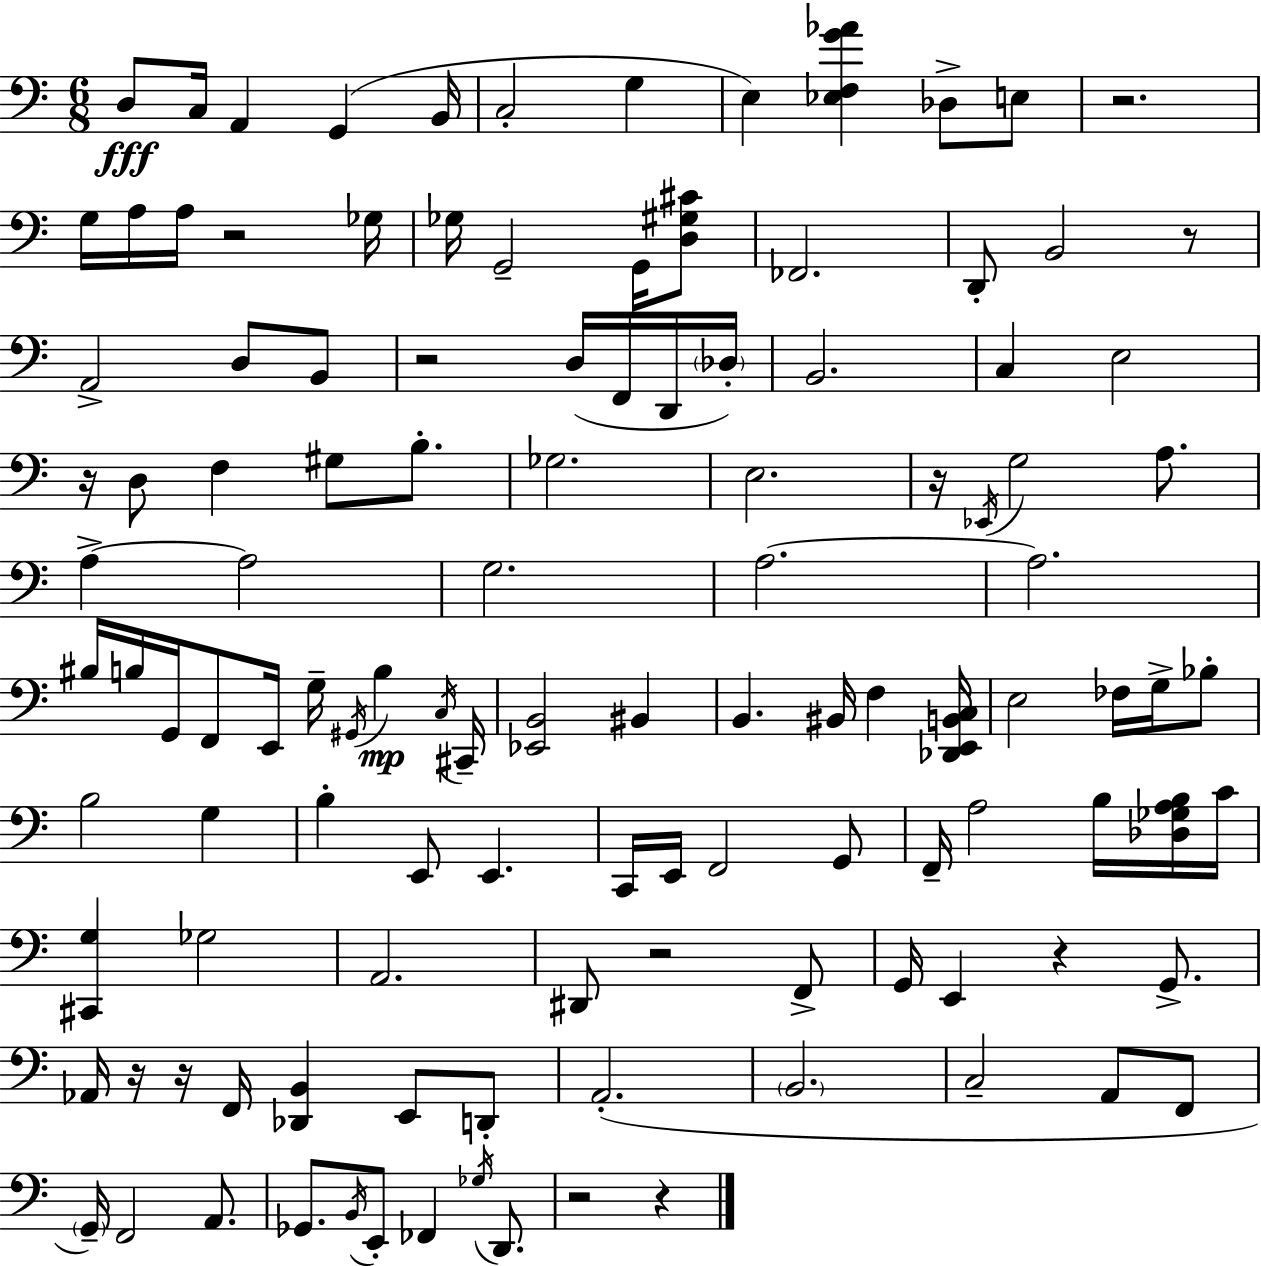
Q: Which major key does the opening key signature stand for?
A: C major